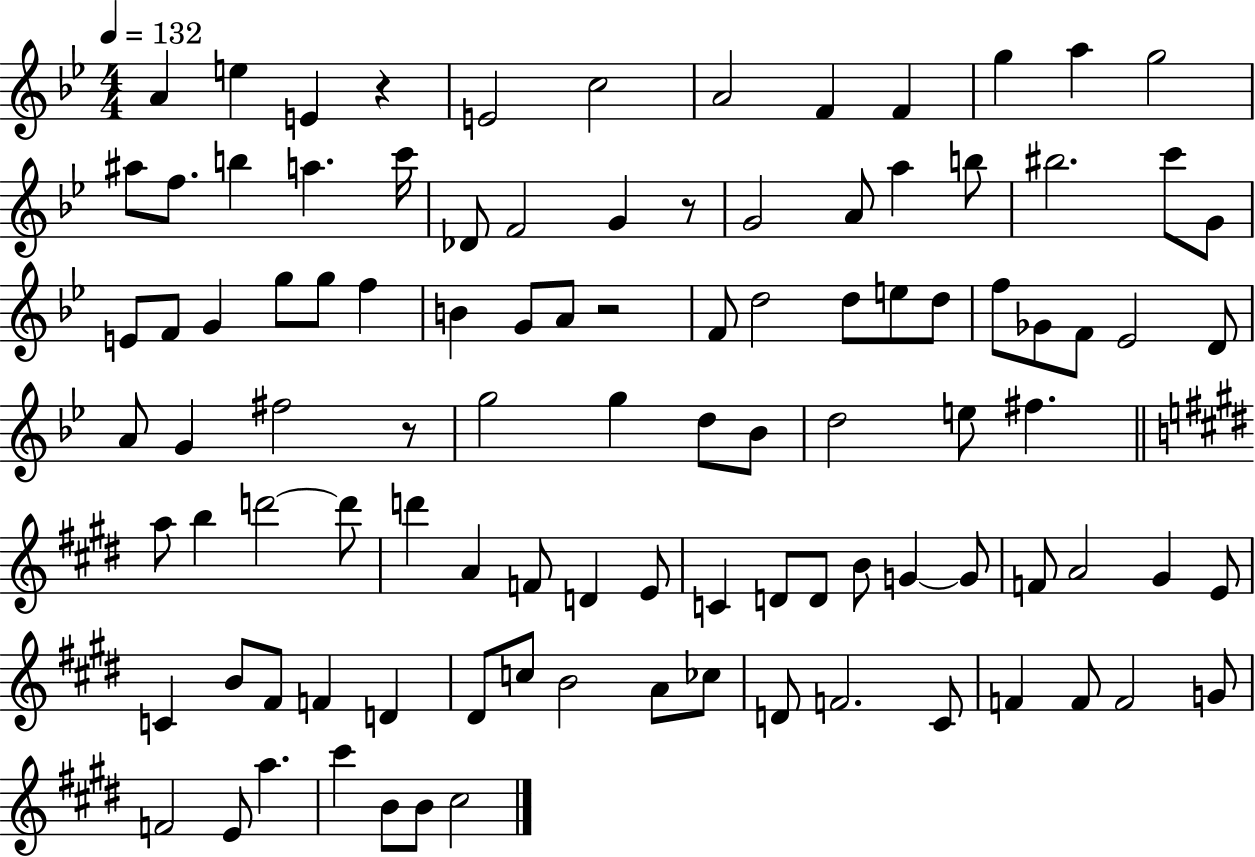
X:1
T:
M:4/4
L:1/8
Q:1/4=132
K:Bb
A2 =e2 =E2 z2 | =E4 c4 | A4 F2 F2 | g2 a2 g4 |
^a f3/2 =b2 =a3 c'/2 | _D F4 G2 z | G4 A a2 =b | ^b6 c' G |
=E F G2 g g f2 | =B2 G A z4 | F d4 d =e d | f _G F E4 D |
A G2 ^f4 z | g4 g2 d B | d4 =e ^f3 ||
K:E
a b2 =d'4- =d' | =d'2 A2 =F =D2 E | =C2 =D =D B =G2- =G | =F A4 G2 E |
=C2 B F =F2 =D2 | D =c B4 A _c | =D =F6 C | =F2 =F =F4 =G |
=F4 E a3 | c'2 B B c4 |]